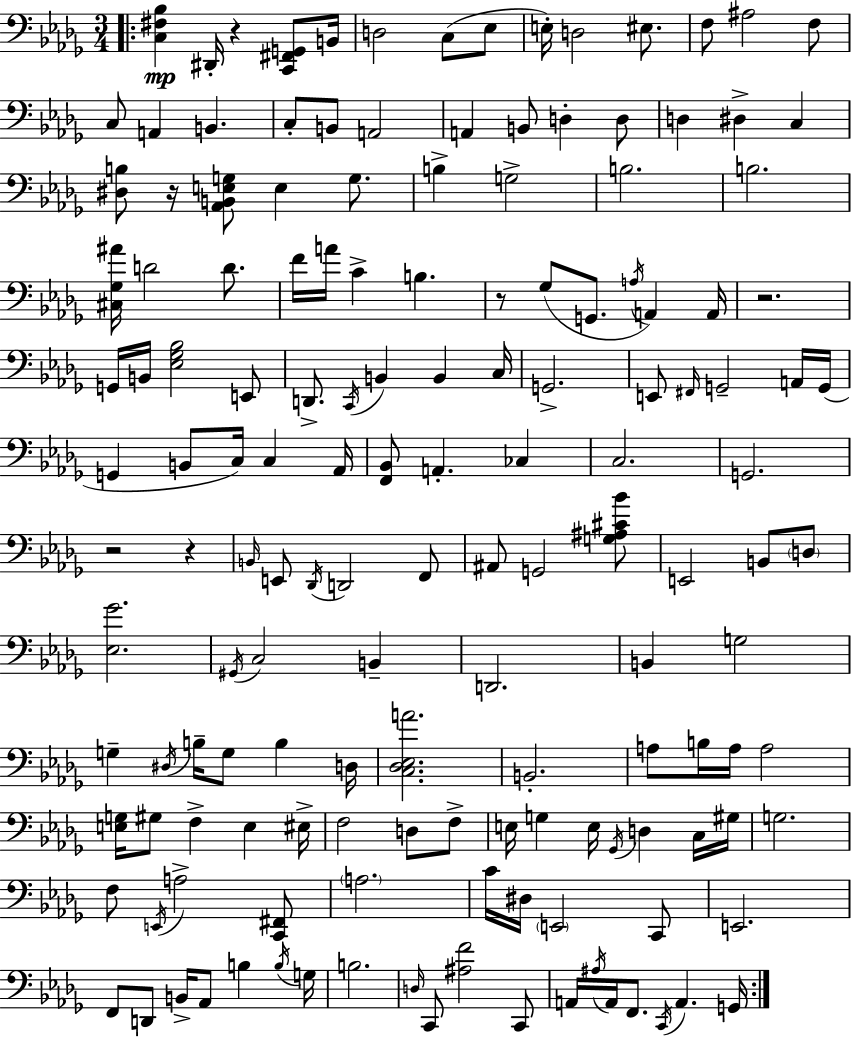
[C3,F#3,Bb3]/q D#2/s R/q [C2,F#2,G2]/e B2/s D3/h C3/e Eb3/e E3/s D3/h E#3/e. F3/e A#3/h F3/e C3/e A2/q B2/q. C3/e B2/e A2/h A2/q B2/e D3/q D3/e D3/q D#3/q C3/q [D#3,B3]/e R/s [Ab2,B2,E3,G3]/e E3/q G3/e. B3/q G3/h B3/h. B3/h. [C#3,Gb3,A#4]/s D4/h D4/e. F4/s A4/s C4/q B3/q. R/e Gb3/e G2/e. {A3/s} A2/q A2/s R/h. G2/s B2/s [Eb3,Gb3,Bb3]/h E2/e D2/e. {C2/s} B2/q B2/q C3/s G2/h. E2/e {F#2/s} G2/h A2/s G2/s G2/q B2/e C3/s C3/q Ab2/s [F2,Bb2]/e A2/q. Cb3/q C3/h. G2/h. R/h R/q {B2/s} E2/e {Db2/s} D2/h F2/e A#2/e G2/h [G3,A#3,C#4,Bb4]/e E2/h B2/e D3/e [Eb3,Gb4]/h. {G#2/s} C3/h B2/q D2/h. B2/q G3/h G3/q {D#3/s} B3/s G3/e B3/q D3/s [C3,Db3,Eb3,A4]/h. B2/h. A3/e B3/s A3/s A3/h [E3,G3]/s G#3/e F3/q E3/q E#3/s F3/h D3/e F3/e E3/s G3/q E3/s {Gb2/s} D3/q C3/s G#3/s G3/h. F3/e {E2/s} A3/h [C2,F#2]/e A3/h. C4/s D#3/s E2/h C2/e E2/h. F2/e D2/e B2/s Ab2/e B3/q {B3/s} G3/s B3/h. {D3/s} C2/e [A#3,F4]/h C2/e A2/s {A#3/s} A2/s F2/e. {C2/s} A2/q. G2/s